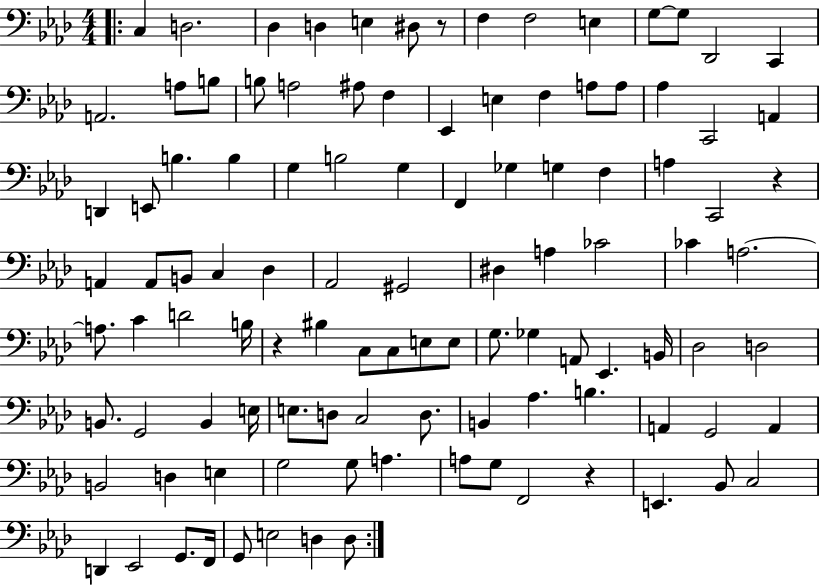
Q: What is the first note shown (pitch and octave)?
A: C3